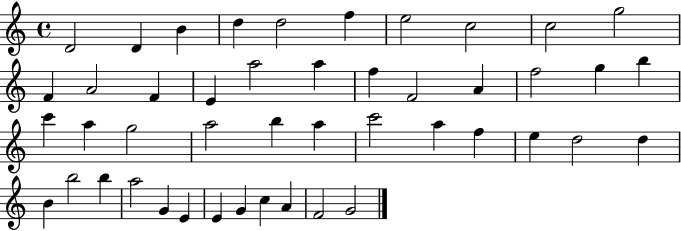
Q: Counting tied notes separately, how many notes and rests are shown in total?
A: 46